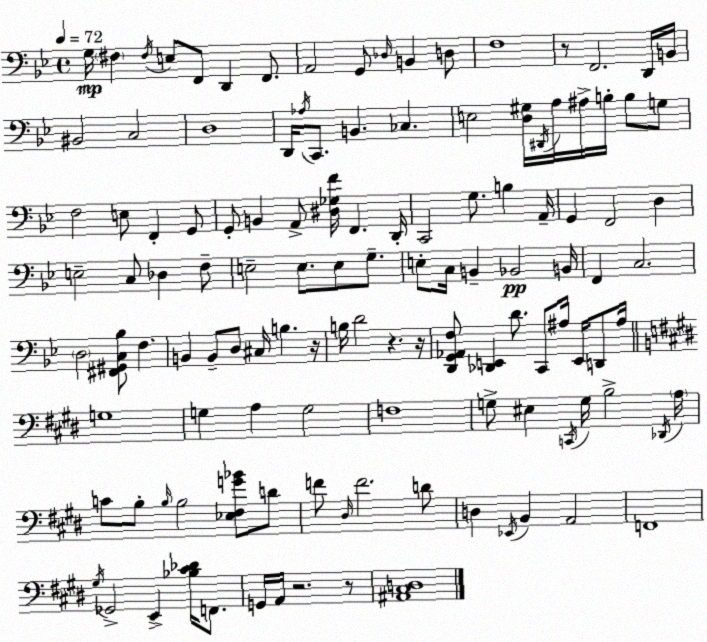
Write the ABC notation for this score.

X:1
T:
M:C
L:1/8
Q:1/4=72
K:Gm clef=bass
!mp!G,/2 ^F,2 {/^F,/2} =E, =F,, D,,2 =F,,3/2 | A,,4 G,, {_D,/2} =B,,2 =D, | F,8 | z F,,6 D,,/2 =B,,/2 |
^B,,4 C,4 | D,8 | D,,/2 {/_A,/2} C,,3/2 =B,,3 _C,3 | =E,4 [D,^G,]/2 {/^D,,/2} A,/2 !accent!^A,/2 .=B,/2 =B, =G, |
F,4 =E, .F,,2 G,, | .G,, =B,,2 !accent!A,, [^D,_G,F]/2 F,,3 .=D,,/2 | C,,4 G,3/2 =B,2 !tenuto!A,,/2 | G,,2 F,,4 D,2 |
!tenuto!=E,4 C, _D,2 !tenuto!F, | !tenuto!=E,4 =E,3/2 =E, !tenuto!G,3/2 | .=E, C,/2 !tenuto!=B,,2 !pp!_B,,4 =B,,/2 | F,,2 C,6 |
D,4 [^F,,^G,,C,B,] =F,3 | =B,,2 !tenuto!=B,, D, ^C,/2 =B,3 z/2 | =B,/2 D4 z3 z/2 | [D,,G,,_A,,F,] [_D,,=E,,]2 =D3/2 C,, ^A,/2 =E,,/2 =D,, ^A,/2 ||
K:E clef=bass
=G,8 | =G,2 A,2 =G,4 | =F,8 | !accent!=G, ^E,2 {/=C,,/2} =G,/2 !accent!B,4 {/_D,,/2} A,/2 |
=C .B, {B,/2} B,4 [_E,F,=G_B] =D | =F {D,/2} =F6 =D | =D,2 {/_E,,/2} B,,2 A,,4 | =F,,8 |
{/G,/2} !accent!_G,,4 !accent!E,,2 [_B,C_D]/2 =F,,3/2 | =G,,/2 A,,/2 z6 z | [^A,,C,=D,]8 |]